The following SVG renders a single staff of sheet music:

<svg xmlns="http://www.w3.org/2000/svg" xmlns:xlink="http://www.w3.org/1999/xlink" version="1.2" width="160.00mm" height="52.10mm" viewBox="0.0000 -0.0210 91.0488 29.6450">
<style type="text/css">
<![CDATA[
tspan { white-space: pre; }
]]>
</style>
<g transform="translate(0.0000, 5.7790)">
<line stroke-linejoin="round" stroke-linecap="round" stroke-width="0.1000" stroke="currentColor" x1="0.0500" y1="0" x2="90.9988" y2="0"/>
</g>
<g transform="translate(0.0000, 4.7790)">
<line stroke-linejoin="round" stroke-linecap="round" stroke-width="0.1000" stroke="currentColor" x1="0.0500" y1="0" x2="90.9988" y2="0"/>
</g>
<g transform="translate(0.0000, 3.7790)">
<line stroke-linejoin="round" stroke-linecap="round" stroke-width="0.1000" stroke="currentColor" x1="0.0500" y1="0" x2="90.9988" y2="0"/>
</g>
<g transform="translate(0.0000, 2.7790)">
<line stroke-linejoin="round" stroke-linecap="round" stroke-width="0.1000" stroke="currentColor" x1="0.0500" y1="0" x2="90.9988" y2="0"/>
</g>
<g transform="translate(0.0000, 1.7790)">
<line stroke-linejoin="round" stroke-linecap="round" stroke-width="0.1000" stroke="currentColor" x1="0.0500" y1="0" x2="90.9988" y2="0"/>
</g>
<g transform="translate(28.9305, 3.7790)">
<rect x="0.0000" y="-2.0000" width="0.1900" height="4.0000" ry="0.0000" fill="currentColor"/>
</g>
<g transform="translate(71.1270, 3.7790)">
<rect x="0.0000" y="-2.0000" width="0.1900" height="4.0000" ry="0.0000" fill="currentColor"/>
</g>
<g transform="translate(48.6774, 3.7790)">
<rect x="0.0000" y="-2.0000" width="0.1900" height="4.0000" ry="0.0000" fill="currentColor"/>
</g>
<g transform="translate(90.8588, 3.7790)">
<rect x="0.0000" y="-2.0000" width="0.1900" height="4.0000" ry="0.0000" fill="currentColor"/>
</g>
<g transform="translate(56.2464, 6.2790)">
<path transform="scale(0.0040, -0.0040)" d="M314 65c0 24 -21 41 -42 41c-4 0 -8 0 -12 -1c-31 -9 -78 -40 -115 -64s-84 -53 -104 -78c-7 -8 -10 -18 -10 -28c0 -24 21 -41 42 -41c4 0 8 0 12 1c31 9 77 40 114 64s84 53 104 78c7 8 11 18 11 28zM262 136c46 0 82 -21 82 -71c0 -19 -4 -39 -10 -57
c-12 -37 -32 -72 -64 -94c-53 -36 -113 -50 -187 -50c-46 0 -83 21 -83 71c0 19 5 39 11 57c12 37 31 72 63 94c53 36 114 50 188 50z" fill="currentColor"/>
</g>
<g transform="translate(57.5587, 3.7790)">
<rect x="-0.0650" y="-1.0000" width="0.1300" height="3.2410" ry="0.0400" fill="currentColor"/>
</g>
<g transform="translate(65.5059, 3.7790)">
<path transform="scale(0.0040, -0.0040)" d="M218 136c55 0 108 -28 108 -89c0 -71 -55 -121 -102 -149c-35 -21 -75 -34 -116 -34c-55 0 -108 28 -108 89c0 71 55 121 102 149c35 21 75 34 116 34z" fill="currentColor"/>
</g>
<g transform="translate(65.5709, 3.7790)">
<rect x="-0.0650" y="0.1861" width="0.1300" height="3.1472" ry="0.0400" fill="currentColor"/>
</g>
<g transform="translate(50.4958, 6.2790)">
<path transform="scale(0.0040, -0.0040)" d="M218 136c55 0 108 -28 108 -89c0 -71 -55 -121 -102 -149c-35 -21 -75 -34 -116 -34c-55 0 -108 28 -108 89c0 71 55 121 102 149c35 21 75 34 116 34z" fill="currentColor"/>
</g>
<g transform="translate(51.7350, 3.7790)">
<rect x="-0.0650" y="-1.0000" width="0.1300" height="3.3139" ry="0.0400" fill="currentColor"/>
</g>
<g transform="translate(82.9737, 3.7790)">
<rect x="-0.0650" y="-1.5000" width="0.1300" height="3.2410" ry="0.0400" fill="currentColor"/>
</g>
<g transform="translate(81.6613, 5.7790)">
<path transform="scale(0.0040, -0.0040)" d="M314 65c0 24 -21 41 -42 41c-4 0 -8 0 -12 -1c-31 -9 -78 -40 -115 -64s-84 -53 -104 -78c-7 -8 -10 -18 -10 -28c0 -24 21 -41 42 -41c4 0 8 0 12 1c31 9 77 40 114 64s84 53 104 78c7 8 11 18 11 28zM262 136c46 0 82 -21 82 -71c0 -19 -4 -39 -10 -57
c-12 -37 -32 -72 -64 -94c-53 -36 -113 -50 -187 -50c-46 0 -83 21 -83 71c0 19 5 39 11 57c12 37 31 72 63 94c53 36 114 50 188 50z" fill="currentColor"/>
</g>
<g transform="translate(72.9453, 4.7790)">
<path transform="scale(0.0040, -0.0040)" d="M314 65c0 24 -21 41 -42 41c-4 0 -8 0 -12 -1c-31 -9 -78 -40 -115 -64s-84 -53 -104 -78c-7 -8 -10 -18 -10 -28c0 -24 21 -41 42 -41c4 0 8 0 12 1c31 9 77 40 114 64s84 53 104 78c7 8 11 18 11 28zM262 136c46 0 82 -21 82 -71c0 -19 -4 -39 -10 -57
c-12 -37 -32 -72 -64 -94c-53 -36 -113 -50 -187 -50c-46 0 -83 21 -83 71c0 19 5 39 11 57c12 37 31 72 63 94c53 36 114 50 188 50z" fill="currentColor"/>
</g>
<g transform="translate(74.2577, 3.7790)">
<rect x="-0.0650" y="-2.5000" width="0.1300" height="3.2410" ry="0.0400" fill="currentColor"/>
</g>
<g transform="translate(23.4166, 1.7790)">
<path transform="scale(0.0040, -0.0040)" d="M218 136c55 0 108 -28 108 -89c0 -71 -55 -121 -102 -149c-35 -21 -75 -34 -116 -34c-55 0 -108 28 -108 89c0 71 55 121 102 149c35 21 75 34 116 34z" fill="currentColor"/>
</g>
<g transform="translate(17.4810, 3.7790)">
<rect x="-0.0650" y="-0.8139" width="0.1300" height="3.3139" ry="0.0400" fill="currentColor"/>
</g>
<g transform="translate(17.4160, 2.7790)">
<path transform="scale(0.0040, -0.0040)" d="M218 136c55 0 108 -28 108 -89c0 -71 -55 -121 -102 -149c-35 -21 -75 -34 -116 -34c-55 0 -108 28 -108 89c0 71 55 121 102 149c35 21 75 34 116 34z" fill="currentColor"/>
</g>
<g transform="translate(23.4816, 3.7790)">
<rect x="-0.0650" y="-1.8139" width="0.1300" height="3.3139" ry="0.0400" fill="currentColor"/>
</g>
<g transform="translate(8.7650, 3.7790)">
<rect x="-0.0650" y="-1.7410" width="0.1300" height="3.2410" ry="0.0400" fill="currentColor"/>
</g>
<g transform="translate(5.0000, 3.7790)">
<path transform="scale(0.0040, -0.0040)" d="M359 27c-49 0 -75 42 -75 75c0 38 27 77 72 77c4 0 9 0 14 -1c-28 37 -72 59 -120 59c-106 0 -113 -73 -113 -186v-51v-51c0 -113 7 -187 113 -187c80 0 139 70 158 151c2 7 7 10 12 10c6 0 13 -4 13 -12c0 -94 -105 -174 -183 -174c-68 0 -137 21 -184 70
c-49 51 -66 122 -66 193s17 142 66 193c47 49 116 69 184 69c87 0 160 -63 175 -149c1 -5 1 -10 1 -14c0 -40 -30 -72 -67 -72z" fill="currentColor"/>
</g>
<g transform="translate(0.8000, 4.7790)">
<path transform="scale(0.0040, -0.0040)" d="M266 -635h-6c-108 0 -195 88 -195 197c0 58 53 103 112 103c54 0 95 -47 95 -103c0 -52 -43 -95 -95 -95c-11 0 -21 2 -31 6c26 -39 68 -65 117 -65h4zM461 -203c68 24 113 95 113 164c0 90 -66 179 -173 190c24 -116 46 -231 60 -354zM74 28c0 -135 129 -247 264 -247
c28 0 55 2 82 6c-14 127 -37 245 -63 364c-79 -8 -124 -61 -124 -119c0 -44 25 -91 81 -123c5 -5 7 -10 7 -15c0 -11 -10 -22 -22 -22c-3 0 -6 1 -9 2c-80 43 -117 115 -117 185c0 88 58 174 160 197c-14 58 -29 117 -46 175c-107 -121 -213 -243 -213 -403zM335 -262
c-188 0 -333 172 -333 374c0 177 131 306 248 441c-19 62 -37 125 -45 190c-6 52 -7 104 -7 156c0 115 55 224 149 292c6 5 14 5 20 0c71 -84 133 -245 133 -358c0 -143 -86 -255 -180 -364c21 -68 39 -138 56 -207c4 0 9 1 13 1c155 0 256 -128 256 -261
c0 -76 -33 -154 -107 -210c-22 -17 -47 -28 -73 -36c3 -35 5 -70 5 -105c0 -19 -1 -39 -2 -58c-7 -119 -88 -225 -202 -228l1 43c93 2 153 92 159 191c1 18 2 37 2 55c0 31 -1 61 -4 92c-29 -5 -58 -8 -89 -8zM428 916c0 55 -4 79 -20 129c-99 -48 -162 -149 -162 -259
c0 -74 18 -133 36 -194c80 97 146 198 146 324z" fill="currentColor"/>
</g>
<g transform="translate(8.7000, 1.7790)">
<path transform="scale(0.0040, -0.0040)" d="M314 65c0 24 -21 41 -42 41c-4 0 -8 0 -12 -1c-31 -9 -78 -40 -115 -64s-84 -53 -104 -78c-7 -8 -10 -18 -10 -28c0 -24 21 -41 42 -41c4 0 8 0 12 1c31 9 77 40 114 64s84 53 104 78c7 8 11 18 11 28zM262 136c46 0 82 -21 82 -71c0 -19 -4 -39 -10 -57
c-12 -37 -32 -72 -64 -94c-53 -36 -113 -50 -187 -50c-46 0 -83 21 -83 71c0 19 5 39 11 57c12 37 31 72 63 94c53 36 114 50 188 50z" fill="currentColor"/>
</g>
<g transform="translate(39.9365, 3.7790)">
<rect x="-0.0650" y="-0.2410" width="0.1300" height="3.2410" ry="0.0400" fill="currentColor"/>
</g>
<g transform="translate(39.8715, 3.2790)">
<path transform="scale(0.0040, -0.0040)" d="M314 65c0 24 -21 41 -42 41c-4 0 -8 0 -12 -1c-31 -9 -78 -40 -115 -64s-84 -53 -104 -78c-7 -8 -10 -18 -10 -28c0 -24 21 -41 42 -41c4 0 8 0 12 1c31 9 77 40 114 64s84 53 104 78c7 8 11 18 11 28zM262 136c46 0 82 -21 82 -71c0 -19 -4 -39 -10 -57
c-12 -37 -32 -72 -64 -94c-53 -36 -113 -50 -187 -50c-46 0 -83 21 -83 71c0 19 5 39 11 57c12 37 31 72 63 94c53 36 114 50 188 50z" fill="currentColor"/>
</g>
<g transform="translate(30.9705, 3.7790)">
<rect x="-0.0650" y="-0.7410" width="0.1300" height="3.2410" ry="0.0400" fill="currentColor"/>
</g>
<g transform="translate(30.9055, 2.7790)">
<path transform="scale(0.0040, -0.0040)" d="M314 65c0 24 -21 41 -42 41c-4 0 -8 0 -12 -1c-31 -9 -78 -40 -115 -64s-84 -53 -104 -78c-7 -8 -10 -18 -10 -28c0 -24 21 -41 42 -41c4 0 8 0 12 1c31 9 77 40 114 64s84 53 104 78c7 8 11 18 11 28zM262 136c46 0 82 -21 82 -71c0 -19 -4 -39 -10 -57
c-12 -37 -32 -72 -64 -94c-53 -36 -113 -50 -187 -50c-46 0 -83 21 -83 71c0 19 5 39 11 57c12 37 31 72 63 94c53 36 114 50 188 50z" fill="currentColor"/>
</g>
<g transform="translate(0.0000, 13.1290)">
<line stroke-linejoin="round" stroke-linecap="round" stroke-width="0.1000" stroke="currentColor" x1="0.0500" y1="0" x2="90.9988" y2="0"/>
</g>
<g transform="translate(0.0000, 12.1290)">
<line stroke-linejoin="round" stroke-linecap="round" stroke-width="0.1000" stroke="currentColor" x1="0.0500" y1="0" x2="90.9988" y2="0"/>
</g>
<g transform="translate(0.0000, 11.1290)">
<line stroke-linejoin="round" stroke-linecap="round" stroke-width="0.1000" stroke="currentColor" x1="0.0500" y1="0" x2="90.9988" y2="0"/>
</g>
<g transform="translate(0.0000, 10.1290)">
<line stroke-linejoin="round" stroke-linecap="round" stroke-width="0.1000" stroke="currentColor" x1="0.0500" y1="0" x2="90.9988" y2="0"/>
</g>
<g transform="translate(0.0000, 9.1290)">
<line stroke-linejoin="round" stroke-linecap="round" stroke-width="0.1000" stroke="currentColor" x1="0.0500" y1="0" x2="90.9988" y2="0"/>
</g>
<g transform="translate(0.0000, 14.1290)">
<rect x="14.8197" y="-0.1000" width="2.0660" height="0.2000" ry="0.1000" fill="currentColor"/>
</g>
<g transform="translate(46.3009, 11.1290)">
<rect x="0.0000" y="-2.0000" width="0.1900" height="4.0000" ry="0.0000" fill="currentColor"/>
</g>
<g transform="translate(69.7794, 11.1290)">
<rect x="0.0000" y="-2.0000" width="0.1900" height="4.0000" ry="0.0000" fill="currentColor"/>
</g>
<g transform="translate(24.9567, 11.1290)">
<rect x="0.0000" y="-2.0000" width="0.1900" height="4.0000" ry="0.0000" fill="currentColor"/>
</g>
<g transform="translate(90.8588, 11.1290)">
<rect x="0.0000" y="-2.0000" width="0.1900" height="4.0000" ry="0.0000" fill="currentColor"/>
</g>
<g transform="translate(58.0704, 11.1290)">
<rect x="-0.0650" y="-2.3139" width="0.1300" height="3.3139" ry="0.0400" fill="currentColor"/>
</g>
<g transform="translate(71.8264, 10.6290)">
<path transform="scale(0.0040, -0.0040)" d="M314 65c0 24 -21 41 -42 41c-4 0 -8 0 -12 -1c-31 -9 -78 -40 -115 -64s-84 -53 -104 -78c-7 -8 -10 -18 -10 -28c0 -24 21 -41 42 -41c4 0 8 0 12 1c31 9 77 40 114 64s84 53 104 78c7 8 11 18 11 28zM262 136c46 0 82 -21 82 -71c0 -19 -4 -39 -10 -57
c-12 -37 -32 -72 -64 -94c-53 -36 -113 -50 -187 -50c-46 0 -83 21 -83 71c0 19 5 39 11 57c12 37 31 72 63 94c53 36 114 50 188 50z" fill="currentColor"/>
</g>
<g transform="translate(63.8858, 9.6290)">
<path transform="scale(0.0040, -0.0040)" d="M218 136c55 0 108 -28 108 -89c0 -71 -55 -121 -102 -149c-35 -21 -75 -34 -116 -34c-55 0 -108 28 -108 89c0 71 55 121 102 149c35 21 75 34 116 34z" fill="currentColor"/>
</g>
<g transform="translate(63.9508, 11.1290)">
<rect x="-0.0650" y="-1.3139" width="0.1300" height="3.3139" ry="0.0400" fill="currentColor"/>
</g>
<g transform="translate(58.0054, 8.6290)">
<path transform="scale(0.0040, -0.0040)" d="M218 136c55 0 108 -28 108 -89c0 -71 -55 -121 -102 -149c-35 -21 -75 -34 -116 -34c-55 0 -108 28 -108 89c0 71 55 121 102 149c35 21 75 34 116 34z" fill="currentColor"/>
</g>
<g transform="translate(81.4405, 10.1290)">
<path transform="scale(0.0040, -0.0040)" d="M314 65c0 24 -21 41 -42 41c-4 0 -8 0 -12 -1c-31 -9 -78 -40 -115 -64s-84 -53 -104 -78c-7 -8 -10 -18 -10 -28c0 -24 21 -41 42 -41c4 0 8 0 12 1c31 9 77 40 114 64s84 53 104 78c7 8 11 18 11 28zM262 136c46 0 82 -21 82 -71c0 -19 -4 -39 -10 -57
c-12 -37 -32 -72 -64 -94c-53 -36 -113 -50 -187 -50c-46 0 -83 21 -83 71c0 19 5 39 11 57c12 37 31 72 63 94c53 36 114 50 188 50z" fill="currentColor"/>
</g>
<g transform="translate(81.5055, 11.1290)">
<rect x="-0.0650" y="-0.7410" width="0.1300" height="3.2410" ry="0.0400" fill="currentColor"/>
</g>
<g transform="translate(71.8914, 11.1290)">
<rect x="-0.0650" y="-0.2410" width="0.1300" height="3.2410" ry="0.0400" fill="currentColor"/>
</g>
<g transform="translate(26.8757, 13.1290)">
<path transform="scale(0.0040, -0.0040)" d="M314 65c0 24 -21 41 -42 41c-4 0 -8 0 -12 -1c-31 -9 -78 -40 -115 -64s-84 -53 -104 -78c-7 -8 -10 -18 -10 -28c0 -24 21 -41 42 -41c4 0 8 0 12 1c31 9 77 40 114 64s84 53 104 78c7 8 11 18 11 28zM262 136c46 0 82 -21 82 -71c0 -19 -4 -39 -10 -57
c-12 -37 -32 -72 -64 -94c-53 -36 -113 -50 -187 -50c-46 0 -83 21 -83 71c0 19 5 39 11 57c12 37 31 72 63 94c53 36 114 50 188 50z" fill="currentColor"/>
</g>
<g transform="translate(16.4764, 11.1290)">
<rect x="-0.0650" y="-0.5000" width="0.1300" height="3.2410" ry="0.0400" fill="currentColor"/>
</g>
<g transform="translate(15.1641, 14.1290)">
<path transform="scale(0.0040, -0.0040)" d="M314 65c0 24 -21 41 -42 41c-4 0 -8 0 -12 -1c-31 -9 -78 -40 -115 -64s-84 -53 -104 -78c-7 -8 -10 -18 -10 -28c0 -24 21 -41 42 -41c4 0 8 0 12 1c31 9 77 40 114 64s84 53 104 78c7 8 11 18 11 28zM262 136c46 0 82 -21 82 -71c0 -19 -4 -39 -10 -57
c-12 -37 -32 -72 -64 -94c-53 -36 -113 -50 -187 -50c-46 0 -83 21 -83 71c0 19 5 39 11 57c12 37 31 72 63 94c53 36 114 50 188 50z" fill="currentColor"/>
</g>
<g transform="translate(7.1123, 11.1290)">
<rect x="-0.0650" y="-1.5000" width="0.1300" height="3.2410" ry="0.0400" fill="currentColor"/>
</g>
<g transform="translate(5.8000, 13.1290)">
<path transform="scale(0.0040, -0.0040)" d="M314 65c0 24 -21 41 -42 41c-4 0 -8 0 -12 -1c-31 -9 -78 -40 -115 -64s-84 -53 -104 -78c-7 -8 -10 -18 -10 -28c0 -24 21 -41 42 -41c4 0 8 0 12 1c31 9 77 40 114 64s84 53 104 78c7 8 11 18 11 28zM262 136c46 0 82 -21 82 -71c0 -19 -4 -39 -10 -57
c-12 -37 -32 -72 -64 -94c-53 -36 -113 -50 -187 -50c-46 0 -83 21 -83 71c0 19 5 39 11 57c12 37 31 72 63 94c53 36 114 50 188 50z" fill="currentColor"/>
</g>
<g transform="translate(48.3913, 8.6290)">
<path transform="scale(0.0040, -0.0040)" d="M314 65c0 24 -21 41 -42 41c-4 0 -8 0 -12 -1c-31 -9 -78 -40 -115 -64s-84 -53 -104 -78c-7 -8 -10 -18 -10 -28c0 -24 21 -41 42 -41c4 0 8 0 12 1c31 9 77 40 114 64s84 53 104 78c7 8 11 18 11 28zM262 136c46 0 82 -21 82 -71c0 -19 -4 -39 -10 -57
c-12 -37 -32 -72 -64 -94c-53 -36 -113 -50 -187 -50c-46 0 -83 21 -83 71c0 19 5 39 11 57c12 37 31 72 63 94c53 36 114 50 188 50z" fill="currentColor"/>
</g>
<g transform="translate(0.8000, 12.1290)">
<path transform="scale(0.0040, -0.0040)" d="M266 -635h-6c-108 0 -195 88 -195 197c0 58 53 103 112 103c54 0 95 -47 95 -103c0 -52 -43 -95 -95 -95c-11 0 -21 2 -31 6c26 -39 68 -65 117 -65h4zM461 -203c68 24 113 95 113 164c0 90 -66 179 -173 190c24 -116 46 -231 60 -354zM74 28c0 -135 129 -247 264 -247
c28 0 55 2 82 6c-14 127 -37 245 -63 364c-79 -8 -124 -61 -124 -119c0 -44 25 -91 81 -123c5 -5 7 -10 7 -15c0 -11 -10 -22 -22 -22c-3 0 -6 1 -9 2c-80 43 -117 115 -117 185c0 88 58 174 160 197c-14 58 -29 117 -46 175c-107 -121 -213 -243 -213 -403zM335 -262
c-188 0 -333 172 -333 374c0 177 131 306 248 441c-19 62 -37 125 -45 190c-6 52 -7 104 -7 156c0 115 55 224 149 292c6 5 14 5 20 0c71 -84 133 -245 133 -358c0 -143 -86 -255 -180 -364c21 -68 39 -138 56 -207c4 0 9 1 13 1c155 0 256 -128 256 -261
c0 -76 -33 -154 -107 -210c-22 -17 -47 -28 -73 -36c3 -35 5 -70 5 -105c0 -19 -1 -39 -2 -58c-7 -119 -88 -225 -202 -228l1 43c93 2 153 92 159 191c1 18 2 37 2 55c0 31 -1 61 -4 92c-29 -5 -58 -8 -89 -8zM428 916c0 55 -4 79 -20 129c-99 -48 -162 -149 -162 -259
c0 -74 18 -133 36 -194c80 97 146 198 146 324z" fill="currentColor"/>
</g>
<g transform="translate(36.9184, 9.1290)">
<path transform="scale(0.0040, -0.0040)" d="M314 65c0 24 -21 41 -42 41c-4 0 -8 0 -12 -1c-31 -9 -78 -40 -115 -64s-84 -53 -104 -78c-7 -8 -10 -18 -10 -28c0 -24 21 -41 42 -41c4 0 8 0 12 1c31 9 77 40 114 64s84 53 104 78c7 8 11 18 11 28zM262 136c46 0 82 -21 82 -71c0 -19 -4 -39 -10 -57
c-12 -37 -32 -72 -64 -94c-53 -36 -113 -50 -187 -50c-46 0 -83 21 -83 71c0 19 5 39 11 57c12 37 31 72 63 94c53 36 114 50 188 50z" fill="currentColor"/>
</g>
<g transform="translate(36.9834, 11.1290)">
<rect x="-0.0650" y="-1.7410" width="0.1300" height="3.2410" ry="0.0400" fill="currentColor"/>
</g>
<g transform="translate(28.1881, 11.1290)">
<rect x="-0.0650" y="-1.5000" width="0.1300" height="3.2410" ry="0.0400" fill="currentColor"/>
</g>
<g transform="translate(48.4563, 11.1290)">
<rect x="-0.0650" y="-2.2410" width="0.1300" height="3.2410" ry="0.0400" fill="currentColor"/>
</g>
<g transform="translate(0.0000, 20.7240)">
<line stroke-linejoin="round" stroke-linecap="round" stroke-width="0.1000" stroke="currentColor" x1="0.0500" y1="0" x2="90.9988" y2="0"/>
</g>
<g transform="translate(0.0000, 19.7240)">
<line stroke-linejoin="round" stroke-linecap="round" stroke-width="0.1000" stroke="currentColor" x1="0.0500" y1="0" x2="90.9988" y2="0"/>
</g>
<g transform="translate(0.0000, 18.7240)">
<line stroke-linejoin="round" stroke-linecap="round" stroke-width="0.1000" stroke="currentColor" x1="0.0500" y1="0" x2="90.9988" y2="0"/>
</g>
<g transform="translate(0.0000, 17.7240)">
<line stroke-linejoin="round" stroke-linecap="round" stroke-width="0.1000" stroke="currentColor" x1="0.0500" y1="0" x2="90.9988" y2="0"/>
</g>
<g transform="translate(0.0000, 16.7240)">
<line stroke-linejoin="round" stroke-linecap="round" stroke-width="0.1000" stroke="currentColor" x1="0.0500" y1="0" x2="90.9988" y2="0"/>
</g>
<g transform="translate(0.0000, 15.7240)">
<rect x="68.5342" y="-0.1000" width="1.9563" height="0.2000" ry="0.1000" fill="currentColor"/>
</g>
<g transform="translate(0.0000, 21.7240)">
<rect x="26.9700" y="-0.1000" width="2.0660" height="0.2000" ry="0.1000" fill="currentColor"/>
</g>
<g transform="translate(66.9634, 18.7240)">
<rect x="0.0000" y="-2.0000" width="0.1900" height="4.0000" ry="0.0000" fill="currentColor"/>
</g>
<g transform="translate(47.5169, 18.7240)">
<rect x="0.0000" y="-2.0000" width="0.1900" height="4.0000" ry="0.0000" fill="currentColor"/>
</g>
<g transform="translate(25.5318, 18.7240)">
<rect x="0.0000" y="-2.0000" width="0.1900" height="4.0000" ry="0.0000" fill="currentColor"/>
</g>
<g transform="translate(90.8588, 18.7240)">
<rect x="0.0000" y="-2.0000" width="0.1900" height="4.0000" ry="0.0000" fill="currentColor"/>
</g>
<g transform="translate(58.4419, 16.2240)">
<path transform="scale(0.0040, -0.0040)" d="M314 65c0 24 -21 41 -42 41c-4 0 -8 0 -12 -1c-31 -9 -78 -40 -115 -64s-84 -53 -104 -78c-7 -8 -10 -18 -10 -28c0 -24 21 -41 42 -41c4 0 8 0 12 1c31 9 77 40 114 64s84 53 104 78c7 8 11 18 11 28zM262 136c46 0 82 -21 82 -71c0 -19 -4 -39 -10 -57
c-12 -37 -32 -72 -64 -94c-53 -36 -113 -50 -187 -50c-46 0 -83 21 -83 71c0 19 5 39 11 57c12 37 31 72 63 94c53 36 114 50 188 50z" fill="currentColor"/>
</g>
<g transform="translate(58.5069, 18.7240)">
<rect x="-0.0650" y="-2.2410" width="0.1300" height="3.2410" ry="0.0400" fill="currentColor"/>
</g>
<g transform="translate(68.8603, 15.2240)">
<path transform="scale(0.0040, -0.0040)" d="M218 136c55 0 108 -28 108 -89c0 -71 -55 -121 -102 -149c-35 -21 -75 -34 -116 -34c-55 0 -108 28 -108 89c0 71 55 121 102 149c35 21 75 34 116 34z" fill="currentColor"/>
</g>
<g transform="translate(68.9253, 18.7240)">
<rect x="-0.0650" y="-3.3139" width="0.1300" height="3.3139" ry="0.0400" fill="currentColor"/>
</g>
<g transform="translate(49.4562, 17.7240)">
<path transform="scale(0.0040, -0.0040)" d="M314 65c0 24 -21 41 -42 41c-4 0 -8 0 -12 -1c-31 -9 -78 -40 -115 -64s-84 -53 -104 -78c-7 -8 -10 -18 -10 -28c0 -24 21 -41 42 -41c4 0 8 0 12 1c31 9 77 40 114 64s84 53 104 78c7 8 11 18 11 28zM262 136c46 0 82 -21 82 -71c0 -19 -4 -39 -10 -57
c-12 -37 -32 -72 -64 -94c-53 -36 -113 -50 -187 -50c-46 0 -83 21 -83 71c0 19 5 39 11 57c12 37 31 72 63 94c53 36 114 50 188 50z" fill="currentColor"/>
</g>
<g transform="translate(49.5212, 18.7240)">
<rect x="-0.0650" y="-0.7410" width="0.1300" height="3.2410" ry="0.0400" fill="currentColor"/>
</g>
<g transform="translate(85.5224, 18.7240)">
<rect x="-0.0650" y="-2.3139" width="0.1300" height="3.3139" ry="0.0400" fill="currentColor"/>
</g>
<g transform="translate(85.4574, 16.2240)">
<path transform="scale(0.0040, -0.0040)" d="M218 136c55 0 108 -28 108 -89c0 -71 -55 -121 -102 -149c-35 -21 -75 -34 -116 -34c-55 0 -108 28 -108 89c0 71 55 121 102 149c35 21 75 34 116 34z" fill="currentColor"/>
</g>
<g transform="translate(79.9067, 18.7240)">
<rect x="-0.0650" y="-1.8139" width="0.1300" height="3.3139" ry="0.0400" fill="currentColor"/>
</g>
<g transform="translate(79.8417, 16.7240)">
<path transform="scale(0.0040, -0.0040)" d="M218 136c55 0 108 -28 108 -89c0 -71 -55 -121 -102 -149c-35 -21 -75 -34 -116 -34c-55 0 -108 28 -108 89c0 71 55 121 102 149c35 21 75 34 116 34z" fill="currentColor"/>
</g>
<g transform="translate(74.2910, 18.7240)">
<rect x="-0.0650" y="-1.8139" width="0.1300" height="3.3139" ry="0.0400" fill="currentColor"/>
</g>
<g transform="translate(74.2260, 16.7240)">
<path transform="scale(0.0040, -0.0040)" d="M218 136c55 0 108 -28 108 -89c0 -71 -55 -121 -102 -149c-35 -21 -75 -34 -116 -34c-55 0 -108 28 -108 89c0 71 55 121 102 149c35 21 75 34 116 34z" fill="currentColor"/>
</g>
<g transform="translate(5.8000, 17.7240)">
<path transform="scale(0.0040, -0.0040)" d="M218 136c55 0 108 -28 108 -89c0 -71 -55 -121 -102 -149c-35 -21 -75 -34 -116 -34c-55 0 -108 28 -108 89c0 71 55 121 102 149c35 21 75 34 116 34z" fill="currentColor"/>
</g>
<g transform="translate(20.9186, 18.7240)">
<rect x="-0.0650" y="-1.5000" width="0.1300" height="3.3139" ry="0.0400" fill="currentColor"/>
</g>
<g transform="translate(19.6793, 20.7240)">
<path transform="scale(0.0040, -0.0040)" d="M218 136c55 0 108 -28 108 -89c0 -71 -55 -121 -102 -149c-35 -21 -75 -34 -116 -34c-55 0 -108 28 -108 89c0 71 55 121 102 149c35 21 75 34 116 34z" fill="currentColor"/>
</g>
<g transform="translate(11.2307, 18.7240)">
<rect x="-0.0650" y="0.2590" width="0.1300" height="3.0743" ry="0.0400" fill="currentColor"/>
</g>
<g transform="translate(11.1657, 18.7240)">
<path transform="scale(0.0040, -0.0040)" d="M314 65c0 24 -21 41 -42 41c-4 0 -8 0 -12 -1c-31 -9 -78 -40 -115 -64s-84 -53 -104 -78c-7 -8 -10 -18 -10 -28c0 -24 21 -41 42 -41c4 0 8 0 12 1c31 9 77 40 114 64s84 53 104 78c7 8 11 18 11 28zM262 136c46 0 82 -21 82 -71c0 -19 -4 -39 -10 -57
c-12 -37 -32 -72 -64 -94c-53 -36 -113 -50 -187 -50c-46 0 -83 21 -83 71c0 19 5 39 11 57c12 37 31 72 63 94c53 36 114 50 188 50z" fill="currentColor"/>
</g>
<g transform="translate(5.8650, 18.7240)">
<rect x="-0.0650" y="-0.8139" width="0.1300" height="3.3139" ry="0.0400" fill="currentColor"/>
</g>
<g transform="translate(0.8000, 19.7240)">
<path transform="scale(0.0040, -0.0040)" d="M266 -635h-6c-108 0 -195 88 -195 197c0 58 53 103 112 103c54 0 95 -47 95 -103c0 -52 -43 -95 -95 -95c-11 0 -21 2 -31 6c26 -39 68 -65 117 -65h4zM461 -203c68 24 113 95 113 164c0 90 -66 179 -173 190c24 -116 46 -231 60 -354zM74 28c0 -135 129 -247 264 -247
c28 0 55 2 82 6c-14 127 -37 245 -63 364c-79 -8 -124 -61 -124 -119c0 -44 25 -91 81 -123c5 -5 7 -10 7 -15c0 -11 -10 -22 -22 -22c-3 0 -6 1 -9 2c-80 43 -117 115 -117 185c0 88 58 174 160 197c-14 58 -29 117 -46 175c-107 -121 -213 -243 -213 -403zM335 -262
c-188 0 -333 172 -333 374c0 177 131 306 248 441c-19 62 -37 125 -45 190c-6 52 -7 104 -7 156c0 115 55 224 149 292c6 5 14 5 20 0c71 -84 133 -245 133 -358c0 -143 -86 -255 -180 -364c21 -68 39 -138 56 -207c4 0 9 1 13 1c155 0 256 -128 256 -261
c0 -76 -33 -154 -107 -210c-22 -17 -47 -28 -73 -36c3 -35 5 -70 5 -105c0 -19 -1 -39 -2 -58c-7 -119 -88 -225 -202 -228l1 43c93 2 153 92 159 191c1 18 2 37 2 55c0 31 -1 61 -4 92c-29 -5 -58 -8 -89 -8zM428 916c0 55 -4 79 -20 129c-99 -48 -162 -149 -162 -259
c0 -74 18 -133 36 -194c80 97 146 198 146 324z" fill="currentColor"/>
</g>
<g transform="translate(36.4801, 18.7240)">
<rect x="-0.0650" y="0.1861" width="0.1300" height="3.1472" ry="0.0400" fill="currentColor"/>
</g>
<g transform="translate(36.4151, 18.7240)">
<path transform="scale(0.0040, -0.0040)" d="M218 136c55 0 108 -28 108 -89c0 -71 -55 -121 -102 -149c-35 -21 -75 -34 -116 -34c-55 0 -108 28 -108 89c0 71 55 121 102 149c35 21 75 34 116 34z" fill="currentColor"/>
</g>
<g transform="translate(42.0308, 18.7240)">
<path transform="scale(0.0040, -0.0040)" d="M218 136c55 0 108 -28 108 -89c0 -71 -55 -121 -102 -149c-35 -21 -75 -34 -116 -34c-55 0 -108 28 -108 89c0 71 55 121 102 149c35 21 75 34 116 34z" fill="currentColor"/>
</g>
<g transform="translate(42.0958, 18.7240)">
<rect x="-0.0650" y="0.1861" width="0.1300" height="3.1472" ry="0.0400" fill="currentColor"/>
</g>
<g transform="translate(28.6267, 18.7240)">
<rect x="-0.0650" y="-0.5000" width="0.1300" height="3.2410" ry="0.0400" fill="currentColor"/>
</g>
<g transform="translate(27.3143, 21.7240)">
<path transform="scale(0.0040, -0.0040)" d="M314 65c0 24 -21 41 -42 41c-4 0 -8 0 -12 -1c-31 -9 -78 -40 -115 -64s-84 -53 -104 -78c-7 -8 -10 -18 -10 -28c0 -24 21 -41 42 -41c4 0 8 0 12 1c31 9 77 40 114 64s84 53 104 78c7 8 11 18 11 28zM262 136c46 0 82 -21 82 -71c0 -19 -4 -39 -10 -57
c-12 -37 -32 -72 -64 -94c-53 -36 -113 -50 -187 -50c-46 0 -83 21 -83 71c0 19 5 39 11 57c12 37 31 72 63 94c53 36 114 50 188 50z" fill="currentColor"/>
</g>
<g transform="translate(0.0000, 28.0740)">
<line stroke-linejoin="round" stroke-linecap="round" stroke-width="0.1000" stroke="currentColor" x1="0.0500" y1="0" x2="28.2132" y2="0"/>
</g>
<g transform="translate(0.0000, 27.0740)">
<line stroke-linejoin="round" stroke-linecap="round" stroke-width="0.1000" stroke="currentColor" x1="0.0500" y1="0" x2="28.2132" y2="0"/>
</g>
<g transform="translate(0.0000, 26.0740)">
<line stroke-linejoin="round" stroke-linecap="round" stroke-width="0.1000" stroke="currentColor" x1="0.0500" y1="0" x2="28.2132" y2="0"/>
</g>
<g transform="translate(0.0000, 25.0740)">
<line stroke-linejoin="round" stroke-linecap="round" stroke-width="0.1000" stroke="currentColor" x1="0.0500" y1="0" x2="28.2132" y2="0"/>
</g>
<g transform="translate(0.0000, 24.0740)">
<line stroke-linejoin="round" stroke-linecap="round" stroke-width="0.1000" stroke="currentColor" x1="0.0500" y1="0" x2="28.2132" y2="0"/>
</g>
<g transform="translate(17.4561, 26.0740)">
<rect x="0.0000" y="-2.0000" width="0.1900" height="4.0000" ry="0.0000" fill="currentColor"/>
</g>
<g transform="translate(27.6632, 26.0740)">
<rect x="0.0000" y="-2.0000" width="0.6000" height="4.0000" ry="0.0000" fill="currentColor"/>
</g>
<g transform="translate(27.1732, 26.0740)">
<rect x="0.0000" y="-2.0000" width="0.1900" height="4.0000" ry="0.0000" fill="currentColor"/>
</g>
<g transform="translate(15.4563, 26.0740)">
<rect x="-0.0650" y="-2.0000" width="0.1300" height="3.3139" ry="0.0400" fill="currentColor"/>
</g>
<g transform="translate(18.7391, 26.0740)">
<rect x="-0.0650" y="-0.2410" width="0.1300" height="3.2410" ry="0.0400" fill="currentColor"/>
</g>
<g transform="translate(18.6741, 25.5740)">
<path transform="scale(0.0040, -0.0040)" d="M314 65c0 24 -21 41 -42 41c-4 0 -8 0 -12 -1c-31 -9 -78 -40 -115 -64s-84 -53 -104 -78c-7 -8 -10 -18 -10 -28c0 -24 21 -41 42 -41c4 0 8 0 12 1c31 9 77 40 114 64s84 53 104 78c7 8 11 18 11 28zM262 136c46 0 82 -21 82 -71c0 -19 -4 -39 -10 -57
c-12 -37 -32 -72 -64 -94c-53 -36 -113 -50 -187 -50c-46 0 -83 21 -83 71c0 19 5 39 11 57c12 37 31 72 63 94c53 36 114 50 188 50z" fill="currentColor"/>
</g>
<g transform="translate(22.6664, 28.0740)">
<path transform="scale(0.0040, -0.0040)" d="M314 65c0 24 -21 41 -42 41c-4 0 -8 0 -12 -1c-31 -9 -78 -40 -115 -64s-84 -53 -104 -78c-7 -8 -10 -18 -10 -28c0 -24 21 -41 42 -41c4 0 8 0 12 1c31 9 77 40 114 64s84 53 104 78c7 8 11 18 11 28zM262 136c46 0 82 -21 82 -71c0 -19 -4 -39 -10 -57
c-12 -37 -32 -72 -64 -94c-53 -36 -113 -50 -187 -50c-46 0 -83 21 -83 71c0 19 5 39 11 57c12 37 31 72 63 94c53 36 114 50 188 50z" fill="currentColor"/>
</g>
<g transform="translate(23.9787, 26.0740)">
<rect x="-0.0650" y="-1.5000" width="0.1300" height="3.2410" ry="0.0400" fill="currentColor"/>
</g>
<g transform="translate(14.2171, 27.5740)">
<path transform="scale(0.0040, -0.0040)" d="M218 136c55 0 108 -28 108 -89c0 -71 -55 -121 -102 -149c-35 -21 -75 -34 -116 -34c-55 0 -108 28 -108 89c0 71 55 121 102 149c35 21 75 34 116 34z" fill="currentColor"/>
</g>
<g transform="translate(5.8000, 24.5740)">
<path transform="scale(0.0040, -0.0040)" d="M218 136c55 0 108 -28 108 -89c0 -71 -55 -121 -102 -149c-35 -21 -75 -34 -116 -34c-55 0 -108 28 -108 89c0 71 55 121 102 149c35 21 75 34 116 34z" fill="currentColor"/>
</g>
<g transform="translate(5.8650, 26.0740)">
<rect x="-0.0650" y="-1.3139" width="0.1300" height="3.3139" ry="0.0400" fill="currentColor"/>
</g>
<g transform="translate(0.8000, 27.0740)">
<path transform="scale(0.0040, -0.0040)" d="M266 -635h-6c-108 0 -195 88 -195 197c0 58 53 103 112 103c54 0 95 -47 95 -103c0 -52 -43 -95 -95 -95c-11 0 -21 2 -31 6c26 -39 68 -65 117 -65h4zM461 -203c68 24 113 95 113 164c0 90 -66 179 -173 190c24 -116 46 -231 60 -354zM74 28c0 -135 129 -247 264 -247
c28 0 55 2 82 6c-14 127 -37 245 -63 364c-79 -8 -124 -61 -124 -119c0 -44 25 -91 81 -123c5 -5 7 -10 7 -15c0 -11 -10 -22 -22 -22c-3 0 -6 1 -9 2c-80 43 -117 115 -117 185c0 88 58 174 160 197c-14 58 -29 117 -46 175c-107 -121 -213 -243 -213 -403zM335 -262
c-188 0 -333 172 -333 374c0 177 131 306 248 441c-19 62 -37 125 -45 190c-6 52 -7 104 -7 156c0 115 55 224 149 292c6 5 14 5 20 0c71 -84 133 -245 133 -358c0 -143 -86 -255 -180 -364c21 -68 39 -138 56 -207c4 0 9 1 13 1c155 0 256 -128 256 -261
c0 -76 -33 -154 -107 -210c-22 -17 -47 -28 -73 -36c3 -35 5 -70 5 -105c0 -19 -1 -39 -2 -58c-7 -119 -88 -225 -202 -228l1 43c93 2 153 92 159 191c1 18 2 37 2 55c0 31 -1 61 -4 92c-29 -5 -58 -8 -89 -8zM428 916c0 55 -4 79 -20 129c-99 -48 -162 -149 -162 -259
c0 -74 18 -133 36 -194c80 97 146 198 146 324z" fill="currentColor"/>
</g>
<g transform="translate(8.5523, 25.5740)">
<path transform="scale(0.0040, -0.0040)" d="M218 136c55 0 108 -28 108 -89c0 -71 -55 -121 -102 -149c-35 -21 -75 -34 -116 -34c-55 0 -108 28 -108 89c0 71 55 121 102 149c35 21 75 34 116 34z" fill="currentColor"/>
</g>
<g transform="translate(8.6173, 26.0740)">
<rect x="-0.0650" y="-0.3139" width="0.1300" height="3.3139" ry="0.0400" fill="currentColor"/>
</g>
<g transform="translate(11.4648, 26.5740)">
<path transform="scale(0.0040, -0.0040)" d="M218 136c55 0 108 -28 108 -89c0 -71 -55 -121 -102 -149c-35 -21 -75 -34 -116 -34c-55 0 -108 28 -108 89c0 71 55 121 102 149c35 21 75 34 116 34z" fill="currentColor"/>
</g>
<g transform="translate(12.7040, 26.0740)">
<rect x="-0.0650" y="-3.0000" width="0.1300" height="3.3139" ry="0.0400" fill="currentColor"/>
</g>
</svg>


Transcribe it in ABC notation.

X:1
T:
M:C
L:1/8
K:C
f4 d2 f2 | d4 c4 | D2 D4 B2 | G4 E4 |
E4 C4 | E4 f4 | g4 g2 e2 | c4 d4 |
d2 B4 E2 | C4 B2 B2 | d4 g4 | b2 f2 f2 g2 |
e2 c2 A2 F2 | c4 E4 |]